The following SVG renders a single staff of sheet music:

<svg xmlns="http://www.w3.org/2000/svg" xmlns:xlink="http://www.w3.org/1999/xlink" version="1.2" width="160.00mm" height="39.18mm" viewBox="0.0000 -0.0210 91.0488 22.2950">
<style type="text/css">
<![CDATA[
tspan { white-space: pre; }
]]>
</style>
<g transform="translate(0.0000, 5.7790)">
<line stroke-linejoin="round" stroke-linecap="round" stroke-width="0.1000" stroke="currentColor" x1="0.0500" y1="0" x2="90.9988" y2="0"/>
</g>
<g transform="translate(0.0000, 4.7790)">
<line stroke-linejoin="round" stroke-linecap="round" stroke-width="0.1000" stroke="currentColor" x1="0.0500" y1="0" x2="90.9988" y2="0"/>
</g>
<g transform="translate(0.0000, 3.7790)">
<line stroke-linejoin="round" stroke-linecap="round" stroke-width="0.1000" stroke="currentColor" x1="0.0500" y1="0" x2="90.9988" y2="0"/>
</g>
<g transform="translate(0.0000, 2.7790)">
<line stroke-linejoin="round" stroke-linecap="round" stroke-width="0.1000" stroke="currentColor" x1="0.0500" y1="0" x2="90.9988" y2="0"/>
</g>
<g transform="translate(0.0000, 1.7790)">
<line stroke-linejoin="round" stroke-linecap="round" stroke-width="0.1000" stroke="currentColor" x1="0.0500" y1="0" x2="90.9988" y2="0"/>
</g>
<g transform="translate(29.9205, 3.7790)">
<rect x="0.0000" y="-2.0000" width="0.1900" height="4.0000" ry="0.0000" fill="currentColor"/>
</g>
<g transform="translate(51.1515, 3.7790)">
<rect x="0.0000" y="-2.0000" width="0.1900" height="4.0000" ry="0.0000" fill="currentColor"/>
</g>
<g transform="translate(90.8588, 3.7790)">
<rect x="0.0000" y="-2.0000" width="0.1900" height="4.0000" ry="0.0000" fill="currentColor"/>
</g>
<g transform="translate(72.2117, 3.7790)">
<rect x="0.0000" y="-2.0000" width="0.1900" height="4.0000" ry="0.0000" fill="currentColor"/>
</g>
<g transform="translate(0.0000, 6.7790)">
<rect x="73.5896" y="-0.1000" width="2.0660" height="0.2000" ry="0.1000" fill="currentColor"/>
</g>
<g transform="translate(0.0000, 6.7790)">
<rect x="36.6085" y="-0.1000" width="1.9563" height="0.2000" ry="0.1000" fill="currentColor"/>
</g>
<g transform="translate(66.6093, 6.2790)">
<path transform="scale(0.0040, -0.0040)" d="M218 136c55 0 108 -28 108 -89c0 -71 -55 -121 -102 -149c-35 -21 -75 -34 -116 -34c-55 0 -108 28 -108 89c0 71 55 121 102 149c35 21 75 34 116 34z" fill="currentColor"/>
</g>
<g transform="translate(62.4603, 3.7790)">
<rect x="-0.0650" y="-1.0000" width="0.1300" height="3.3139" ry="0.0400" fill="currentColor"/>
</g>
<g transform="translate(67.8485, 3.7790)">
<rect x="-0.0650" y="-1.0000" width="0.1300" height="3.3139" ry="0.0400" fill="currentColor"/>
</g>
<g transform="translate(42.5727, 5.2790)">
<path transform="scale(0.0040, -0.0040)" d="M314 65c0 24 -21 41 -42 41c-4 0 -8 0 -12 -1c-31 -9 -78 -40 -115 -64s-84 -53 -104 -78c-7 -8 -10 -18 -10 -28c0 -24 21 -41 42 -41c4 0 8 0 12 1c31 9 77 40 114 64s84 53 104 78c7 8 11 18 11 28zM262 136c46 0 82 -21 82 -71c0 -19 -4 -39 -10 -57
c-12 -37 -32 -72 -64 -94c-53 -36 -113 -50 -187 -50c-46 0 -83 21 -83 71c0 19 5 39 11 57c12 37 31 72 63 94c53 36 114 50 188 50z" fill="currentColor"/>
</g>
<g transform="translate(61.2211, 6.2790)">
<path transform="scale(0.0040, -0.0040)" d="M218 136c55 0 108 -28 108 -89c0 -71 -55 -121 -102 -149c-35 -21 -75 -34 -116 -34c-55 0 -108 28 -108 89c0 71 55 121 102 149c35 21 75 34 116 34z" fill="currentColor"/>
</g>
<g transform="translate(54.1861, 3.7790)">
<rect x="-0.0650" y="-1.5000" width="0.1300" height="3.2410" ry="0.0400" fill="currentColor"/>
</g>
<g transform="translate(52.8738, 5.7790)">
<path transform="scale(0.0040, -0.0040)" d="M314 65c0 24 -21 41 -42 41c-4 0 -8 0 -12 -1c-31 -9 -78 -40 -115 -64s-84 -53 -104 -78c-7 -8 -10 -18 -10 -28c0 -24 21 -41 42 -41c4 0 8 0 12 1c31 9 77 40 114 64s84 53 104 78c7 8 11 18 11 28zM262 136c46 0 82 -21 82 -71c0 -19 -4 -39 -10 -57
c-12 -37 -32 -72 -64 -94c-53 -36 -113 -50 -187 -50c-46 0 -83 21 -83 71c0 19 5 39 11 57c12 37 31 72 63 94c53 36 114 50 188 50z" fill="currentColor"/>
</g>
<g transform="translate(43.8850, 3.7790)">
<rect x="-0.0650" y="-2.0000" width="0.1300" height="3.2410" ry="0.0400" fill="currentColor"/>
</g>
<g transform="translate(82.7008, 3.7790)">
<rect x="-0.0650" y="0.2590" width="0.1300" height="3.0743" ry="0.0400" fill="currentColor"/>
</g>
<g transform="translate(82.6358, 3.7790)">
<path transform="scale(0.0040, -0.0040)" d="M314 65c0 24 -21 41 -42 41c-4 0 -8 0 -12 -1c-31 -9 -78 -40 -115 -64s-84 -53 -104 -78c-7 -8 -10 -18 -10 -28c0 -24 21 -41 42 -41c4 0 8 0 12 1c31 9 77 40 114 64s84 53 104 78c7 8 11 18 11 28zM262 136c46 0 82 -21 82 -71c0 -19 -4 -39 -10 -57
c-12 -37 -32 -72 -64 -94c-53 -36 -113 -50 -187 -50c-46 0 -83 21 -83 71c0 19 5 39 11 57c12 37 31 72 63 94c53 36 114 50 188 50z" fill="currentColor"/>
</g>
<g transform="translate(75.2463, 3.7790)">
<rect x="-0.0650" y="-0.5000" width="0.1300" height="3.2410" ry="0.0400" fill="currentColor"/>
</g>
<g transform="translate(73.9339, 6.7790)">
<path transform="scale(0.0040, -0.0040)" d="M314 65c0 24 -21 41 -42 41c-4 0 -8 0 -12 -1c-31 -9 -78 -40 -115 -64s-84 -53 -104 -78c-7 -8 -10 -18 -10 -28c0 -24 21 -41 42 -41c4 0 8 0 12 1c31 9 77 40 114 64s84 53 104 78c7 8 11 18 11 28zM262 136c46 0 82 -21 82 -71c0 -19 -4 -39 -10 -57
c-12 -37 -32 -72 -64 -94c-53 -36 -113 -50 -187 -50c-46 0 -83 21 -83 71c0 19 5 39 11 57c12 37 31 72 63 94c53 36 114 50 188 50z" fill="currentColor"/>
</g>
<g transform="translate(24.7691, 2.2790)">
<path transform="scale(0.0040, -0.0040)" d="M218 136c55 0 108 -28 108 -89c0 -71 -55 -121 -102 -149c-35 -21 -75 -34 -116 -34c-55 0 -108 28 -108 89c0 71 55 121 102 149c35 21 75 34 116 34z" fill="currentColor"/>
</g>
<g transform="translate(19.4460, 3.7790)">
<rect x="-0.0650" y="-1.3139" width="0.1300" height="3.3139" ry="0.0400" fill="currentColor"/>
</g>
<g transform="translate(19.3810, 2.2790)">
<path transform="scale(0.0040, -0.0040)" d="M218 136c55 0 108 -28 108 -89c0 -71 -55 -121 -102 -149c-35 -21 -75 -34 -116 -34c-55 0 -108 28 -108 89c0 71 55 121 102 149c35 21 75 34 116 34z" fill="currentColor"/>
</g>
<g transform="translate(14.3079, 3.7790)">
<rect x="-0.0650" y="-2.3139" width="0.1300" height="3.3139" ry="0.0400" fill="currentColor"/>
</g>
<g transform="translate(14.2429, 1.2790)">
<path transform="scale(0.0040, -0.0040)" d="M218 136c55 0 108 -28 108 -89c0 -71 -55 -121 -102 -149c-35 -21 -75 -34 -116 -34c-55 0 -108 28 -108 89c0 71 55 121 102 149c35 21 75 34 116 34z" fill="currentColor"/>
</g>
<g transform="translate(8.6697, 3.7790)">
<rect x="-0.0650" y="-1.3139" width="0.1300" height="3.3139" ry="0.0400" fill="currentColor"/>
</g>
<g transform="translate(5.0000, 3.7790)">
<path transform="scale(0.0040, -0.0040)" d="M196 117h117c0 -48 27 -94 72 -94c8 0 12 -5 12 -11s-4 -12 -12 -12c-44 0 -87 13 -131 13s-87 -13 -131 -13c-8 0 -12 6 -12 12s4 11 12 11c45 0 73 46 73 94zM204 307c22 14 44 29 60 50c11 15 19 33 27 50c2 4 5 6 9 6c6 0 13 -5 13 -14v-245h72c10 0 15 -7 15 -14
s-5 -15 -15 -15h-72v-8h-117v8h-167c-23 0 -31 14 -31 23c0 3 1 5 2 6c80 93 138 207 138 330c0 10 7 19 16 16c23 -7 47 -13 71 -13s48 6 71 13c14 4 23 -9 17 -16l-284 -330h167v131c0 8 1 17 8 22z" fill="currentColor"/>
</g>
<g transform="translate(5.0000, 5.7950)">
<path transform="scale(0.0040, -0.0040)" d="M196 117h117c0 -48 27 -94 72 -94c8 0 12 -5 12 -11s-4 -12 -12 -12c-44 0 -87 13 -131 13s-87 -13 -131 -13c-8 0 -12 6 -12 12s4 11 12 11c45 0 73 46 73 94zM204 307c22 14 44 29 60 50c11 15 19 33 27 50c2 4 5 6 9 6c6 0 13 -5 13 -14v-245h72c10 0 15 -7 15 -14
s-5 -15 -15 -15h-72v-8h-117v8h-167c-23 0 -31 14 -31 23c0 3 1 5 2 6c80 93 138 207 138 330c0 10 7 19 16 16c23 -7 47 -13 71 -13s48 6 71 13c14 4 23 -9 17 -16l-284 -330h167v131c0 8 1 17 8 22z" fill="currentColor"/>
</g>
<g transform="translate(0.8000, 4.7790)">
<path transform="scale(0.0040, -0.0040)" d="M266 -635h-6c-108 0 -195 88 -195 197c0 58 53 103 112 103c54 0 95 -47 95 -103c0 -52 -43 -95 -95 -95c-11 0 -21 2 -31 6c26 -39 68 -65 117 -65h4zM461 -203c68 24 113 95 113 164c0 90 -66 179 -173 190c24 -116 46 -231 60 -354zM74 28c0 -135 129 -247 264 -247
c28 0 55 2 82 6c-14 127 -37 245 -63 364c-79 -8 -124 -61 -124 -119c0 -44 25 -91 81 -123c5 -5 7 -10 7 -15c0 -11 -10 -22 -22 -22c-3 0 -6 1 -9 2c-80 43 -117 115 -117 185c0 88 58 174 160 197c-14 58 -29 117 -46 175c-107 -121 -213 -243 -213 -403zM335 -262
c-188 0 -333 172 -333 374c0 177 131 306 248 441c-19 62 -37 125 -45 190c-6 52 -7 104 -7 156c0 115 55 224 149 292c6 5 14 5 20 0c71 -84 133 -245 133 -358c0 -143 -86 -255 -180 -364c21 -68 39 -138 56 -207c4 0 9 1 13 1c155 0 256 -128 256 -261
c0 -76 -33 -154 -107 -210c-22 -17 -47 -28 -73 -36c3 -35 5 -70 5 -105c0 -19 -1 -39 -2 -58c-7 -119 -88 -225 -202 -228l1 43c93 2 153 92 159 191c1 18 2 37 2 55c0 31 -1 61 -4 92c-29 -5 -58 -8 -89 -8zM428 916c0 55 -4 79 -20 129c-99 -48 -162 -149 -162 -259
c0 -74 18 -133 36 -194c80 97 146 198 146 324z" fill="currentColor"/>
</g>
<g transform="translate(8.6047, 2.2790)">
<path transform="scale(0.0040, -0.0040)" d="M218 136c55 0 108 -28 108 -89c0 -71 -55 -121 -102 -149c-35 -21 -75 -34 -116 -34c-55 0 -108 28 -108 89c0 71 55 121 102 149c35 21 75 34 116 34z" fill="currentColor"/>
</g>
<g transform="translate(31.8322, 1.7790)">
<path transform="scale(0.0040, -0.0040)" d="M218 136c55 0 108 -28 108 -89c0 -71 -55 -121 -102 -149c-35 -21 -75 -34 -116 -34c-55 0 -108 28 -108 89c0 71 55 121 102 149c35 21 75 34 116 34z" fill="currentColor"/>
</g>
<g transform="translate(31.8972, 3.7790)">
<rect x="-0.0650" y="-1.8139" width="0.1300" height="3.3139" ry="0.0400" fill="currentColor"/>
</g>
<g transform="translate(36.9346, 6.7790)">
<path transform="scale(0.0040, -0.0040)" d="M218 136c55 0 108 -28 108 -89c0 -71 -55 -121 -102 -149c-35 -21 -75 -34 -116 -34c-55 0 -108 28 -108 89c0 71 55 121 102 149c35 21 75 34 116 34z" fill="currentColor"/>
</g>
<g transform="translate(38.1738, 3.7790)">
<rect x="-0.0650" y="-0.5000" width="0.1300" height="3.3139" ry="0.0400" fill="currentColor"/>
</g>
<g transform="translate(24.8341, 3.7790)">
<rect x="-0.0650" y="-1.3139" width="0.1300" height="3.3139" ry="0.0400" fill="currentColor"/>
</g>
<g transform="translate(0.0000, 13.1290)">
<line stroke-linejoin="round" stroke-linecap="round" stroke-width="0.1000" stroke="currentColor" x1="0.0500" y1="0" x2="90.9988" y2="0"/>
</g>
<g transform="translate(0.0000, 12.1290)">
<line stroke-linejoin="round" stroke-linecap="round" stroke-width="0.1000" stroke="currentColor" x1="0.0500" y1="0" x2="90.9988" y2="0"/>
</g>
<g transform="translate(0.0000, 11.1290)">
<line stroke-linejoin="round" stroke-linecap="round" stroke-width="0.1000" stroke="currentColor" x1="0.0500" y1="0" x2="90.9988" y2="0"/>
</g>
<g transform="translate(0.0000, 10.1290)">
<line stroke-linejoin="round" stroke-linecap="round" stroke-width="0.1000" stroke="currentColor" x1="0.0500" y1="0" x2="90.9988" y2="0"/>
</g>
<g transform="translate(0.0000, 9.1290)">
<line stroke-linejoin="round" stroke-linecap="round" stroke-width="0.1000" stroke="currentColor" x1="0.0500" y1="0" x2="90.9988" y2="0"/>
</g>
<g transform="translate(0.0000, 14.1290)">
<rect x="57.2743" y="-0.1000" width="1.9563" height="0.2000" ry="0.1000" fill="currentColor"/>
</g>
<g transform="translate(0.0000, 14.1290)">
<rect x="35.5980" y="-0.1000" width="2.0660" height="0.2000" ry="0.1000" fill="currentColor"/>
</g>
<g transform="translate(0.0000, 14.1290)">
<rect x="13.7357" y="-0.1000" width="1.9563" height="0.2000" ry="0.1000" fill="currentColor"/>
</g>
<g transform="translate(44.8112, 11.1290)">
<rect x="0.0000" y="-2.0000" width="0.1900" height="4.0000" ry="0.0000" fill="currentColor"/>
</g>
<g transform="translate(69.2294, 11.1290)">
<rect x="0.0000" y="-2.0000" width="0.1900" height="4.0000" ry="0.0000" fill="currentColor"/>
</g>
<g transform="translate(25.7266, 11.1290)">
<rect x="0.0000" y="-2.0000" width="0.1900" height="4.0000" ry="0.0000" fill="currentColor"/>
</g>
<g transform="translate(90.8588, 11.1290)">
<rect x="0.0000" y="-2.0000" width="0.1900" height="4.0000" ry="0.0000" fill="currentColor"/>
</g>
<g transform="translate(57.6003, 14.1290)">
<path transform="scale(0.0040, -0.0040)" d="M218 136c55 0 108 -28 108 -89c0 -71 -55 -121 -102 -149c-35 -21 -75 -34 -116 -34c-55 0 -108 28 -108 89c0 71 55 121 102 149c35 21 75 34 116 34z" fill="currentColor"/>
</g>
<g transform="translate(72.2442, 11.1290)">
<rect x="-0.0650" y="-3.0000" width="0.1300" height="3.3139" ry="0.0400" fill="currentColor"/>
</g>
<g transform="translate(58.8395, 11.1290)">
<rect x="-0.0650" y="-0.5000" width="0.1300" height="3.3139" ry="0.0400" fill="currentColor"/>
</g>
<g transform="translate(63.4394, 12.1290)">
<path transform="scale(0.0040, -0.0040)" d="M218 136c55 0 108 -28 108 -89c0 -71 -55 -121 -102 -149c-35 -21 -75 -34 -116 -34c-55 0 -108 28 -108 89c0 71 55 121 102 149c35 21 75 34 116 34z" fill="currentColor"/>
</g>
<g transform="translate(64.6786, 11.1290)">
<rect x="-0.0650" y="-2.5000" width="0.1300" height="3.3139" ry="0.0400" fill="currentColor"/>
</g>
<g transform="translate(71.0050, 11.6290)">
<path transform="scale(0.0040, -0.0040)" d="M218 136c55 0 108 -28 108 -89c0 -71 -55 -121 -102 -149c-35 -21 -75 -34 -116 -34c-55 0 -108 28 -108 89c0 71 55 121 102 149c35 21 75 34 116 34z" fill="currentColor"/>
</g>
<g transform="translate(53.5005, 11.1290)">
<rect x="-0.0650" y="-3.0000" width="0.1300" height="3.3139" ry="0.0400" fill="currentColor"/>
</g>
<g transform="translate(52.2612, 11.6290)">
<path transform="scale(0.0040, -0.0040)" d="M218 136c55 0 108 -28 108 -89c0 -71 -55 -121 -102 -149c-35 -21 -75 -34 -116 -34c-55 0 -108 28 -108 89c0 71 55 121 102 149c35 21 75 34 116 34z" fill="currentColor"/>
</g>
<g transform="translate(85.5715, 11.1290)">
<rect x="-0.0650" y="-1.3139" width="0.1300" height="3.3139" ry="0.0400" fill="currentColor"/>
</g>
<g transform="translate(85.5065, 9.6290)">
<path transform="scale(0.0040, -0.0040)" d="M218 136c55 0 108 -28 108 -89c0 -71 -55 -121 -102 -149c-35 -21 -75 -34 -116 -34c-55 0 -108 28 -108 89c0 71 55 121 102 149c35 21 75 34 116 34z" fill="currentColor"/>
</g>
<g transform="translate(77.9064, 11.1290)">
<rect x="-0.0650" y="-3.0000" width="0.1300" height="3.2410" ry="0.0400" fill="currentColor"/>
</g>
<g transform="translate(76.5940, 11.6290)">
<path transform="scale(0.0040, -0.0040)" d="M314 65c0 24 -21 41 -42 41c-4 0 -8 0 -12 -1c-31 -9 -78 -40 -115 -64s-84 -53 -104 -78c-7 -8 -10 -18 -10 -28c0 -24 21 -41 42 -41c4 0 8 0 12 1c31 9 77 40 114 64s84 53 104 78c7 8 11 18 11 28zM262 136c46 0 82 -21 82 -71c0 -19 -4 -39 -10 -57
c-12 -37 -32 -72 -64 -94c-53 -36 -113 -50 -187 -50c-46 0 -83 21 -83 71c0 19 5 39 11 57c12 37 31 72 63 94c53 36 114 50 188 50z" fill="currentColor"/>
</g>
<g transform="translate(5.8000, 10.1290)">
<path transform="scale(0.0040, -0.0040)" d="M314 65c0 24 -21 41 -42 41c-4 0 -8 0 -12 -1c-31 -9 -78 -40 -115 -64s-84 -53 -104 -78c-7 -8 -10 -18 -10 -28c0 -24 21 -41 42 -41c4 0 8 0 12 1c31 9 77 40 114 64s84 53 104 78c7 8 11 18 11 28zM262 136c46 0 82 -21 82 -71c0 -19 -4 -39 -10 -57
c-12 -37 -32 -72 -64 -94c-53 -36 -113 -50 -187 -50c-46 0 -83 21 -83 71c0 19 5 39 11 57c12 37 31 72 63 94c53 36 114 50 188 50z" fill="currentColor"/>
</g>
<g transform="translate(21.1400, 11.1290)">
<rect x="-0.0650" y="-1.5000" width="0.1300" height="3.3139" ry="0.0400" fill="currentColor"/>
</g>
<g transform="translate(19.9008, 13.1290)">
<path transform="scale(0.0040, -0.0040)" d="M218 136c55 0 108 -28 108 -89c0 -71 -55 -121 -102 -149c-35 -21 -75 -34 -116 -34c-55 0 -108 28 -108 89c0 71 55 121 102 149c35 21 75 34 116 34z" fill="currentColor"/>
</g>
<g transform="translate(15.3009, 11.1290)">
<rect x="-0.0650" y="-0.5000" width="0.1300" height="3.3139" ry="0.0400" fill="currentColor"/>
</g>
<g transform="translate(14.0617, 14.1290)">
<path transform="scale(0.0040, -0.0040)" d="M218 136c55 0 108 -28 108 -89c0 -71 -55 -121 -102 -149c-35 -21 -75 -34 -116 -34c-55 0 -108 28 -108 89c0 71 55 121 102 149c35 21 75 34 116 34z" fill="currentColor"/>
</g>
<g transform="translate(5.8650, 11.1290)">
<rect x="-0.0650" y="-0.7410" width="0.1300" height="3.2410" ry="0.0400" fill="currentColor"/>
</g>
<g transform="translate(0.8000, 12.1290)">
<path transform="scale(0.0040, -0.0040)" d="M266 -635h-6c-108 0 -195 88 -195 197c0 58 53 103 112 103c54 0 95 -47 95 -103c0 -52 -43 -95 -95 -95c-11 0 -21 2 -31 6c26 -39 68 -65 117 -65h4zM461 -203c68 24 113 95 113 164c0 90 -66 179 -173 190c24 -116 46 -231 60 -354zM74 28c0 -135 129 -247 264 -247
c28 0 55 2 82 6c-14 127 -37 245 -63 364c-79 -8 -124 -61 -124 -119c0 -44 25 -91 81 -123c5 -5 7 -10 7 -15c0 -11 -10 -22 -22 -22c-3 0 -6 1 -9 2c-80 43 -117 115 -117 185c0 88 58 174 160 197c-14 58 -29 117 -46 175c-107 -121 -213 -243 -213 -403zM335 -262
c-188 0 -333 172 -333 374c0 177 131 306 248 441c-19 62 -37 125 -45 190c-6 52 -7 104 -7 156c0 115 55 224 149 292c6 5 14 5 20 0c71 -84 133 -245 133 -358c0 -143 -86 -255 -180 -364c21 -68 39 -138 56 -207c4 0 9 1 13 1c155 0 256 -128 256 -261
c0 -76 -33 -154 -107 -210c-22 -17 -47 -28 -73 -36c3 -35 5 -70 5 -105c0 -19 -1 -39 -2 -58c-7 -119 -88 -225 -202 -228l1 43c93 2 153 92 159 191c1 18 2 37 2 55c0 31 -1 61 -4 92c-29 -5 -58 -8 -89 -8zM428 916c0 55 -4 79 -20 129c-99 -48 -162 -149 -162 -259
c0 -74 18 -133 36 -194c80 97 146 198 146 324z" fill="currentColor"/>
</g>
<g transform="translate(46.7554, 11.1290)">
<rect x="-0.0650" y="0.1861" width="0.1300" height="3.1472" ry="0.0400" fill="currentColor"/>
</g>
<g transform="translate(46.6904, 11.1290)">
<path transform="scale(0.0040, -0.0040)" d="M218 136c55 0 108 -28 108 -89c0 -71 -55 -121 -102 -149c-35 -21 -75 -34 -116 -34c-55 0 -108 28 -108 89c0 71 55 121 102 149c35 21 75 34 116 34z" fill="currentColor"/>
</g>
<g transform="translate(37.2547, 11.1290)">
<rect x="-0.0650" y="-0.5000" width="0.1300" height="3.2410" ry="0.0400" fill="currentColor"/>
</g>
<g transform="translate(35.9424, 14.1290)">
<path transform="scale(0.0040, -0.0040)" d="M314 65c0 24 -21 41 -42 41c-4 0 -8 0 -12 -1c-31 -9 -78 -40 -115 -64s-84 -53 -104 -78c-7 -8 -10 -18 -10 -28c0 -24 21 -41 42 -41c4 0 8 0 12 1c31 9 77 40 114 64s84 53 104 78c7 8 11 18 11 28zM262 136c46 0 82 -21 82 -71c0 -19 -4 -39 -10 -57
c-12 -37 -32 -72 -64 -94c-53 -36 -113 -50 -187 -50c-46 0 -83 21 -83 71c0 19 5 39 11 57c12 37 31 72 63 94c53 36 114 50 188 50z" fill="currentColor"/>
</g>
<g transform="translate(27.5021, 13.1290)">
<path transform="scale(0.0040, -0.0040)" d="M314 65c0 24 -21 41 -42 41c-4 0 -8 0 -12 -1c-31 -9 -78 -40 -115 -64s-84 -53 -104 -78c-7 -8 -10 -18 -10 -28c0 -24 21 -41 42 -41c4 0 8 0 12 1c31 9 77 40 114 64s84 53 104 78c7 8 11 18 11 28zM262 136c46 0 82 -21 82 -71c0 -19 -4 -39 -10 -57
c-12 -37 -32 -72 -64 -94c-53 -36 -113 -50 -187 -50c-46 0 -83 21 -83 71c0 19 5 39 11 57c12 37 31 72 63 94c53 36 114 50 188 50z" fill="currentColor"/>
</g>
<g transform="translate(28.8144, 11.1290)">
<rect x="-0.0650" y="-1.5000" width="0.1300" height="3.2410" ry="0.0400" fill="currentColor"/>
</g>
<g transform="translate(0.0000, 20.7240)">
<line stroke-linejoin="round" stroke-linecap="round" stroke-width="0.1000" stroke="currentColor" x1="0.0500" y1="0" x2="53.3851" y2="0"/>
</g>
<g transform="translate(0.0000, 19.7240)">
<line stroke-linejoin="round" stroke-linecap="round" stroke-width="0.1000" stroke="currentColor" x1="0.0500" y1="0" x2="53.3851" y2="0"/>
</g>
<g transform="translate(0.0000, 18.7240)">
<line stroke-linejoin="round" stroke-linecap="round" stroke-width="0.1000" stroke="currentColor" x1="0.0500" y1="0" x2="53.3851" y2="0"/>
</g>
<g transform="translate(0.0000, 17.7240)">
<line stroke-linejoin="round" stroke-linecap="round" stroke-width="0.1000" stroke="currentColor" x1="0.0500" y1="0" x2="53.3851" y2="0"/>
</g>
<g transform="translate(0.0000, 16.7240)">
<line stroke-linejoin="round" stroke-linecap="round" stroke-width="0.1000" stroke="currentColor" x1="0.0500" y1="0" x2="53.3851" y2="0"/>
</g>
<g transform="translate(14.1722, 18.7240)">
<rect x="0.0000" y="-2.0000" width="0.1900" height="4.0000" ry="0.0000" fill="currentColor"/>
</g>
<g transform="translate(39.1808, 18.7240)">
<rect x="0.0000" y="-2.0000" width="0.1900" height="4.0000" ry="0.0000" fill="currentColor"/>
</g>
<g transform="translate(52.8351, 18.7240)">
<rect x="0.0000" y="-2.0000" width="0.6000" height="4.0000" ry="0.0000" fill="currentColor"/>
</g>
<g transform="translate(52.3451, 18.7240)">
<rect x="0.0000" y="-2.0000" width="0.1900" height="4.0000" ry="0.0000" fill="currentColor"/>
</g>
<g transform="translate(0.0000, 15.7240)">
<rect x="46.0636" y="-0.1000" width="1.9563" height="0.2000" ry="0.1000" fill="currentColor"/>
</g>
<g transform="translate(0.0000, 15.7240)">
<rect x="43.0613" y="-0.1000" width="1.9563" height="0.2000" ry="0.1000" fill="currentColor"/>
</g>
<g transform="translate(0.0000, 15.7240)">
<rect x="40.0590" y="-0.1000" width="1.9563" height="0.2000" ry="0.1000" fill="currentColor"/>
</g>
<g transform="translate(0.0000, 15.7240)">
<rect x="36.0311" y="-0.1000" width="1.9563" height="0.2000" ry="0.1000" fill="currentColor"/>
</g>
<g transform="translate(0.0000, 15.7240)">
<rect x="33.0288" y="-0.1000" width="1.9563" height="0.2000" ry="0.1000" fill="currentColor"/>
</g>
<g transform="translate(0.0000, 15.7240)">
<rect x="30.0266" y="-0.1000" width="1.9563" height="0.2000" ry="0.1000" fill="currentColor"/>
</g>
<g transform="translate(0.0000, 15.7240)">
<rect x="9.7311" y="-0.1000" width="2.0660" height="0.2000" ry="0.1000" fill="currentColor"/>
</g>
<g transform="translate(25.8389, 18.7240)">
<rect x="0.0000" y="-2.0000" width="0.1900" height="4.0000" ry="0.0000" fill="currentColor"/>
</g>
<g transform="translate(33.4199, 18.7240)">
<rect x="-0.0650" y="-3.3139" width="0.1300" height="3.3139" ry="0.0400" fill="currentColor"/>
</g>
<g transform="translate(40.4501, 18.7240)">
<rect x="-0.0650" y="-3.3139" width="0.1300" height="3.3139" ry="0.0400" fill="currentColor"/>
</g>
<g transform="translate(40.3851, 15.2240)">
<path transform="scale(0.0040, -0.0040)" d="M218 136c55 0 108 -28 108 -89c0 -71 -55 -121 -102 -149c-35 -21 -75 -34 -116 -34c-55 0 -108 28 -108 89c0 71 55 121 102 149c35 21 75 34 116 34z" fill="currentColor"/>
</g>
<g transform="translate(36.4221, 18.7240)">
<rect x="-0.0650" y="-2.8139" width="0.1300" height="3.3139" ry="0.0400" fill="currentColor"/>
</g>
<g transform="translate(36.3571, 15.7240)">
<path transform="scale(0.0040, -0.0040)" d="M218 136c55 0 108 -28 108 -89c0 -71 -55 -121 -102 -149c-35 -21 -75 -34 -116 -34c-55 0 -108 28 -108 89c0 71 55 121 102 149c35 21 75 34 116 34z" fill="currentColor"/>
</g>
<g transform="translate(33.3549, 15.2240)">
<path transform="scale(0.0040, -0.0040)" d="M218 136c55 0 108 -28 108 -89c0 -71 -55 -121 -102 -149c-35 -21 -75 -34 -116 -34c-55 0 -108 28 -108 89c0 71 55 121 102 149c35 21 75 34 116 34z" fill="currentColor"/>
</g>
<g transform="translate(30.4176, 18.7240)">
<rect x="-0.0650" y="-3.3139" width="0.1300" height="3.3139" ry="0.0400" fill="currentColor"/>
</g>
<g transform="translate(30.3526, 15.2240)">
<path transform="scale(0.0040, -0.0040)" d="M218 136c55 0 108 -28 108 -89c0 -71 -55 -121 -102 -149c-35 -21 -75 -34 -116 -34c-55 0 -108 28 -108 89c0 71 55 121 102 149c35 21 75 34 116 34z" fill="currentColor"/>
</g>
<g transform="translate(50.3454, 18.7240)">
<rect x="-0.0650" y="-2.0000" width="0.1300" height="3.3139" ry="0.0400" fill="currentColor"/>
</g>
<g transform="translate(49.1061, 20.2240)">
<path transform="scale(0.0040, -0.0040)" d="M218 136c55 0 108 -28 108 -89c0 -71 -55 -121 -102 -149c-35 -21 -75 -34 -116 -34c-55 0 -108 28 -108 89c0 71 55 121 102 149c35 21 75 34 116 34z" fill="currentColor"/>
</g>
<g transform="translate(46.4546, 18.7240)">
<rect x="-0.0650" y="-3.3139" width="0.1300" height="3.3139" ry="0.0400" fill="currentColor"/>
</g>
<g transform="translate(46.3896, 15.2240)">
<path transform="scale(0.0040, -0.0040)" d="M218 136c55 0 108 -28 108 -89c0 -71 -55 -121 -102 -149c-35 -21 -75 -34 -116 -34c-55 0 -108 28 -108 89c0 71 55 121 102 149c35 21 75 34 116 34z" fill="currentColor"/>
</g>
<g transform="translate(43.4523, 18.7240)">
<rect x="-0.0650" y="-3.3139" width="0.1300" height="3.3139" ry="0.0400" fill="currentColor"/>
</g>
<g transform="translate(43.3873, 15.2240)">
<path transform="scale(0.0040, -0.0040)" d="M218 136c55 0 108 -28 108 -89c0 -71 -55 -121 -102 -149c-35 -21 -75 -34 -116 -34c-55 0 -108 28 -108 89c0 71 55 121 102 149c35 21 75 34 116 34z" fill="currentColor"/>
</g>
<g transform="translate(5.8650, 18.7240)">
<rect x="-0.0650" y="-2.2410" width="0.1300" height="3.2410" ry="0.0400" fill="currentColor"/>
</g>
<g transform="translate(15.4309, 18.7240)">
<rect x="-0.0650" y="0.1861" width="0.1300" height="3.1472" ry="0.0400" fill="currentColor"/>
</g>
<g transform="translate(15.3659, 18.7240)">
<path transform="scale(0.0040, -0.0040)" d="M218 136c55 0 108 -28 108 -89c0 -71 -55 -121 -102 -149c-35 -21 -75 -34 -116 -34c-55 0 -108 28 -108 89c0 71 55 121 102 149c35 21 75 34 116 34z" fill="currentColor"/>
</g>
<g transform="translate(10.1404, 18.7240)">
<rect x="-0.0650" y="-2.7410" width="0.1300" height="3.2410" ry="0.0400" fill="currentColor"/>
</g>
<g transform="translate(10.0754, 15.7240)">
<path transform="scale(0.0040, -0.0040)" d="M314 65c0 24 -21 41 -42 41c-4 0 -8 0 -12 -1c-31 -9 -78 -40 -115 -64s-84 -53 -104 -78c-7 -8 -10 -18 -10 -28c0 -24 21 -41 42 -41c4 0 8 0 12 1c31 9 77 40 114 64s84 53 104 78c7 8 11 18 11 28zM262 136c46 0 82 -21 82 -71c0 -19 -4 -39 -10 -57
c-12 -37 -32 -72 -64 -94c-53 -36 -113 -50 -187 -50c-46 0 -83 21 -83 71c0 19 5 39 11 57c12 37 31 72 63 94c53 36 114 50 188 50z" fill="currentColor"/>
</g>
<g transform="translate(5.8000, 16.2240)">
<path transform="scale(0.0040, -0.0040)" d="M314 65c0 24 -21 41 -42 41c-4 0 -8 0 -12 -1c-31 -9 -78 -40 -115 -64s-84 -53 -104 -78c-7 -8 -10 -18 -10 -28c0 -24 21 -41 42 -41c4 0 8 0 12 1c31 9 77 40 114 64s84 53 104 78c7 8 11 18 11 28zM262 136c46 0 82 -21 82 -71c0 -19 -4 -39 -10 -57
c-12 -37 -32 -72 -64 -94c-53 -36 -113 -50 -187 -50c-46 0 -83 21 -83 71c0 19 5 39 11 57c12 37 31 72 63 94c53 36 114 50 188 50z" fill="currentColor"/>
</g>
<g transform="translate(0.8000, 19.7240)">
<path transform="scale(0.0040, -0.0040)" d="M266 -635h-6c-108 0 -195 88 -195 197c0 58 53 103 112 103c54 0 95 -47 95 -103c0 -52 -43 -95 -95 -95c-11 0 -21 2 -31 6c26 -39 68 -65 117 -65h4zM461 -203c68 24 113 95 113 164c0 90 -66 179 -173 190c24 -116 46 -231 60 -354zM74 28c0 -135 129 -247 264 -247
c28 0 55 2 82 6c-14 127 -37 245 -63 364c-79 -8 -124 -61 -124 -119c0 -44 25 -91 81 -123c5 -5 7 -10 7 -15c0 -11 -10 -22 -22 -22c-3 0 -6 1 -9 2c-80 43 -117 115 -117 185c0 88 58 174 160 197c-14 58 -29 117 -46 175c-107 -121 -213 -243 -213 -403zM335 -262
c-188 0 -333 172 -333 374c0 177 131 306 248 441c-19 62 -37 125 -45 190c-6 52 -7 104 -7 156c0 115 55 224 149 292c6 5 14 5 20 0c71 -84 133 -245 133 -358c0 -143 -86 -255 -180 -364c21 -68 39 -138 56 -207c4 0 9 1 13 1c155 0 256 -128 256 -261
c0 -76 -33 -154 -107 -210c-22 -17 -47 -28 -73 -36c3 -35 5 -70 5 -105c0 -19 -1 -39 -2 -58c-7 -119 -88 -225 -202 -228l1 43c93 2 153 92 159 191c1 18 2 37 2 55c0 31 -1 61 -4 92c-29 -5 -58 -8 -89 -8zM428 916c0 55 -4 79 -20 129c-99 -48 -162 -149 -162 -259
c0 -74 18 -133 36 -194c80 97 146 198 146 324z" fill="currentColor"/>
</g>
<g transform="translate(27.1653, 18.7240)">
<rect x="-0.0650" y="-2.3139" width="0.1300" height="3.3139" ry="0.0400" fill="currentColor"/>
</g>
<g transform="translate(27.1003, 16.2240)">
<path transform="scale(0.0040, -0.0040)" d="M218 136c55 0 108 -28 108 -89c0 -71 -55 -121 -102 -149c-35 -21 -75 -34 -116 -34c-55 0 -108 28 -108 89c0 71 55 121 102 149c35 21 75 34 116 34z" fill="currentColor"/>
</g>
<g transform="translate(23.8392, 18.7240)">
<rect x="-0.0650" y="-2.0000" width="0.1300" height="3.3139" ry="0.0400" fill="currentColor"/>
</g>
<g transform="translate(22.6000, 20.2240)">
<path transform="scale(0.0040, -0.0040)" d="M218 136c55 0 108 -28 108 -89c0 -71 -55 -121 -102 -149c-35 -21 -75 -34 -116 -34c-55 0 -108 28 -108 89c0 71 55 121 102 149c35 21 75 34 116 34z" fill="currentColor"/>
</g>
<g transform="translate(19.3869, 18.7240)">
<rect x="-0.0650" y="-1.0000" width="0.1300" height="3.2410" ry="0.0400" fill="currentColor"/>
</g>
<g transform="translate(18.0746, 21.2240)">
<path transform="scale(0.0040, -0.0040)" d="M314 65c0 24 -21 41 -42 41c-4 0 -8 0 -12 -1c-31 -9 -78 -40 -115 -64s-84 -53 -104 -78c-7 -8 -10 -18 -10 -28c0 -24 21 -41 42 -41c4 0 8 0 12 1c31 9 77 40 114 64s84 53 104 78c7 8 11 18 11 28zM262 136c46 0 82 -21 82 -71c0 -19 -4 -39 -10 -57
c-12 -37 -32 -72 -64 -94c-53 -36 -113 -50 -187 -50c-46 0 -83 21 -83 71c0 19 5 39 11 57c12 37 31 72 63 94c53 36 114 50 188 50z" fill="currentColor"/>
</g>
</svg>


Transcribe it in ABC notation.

X:1
T:
M:4/4
L:1/8
K:C
e2 g2 e2 e2 | f2 C2 F4 | E4 D2 D2 | C4 B4 |
d4 C2 E2 | E4 C4 | B2 A2 C2 G2 | A2 A4 e2 |
g4 a4 | B2 D4 F2 | g2 b2 b2 a2 | b2 b2 b2 F2 |]